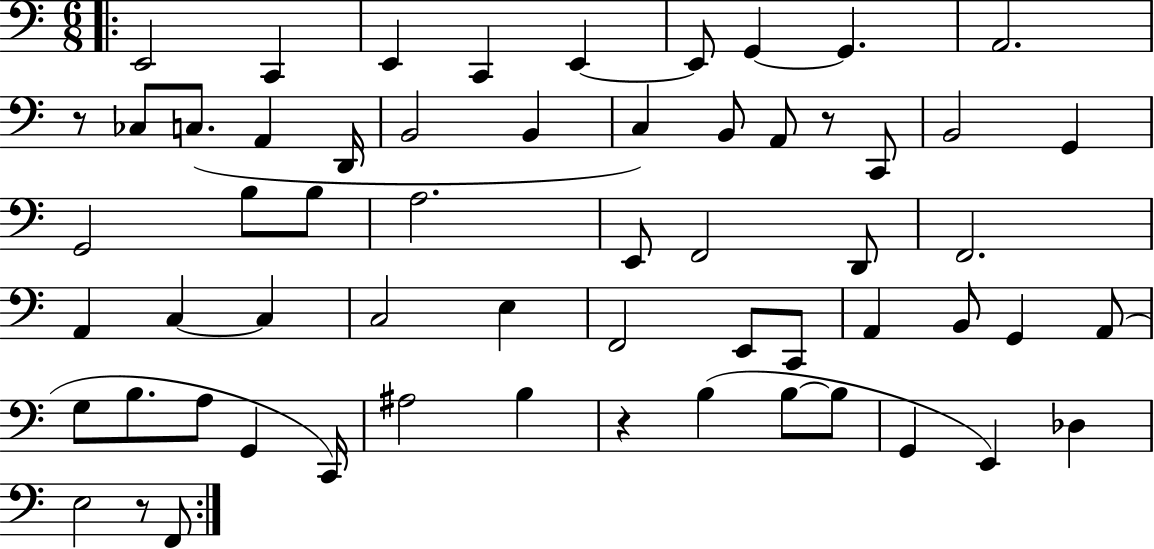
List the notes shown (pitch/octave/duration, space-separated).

E2/h C2/q E2/q C2/q E2/q E2/e G2/q G2/q. A2/h. R/e Cb3/e C3/e. A2/q D2/s B2/h B2/q C3/q B2/e A2/e R/e C2/e B2/h G2/q G2/h B3/e B3/e A3/h. E2/e F2/h D2/e F2/h. A2/q C3/q C3/q C3/h E3/q F2/h E2/e C2/e A2/q B2/e G2/q A2/e G3/e B3/e. A3/e G2/q C2/s A#3/h B3/q R/q B3/q B3/e B3/e G2/q E2/q Db3/q E3/h R/e F2/e